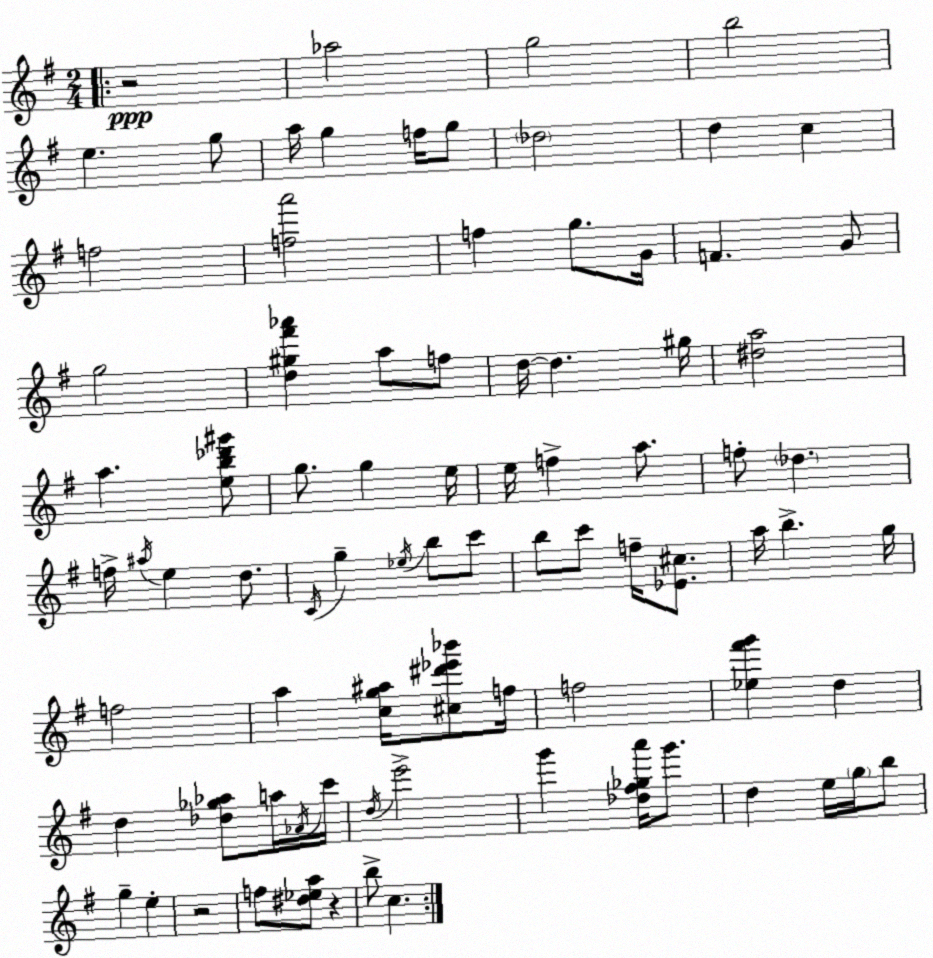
X:1
T:
M:2/4
L:1/8
K:Em
|: !ppp!z4 | _a4 | g4 | b4 |
e3 g | a/2 g2 =f/2 g | _d4 | d2 c2 |
=f4 | [=fa']4 | =f2 g3/2 G/2 | =F3 G |
g4 | [d^gf'_a']2 =a =f | d/2- d3 ^g/2 | [^da]4 |
a3 [eb_d'^g'] | g3/2 g2 e/2 | e/2 !accent!=f2 a3/2 | .=f _d3 |
!accent!=f/2 {/^a/2} e2 d3/2 | {/C/2} !tenuto!g2 {/_e/2} b c' | b c' !tenuto!=f/2 [_E^c]3/2 | a/2 !accent!b3 g/2 |
=f4 | a2 [cg^a]/2 [^c^d'_e'_b'] =f/2 | =f4 | [_ef'g']2 d2 |
d2 [_d_g_a] =a/2 {/_A/2} c'/2 | {/d/2} !accent!e'4 | g'2 [_df_ga']/2 =g'3/2 | d2 e/2 g/2 b |
!tenuto!g2 .e2 | z4 | =f [^d_ea] z2 | !accent!b c3 :|